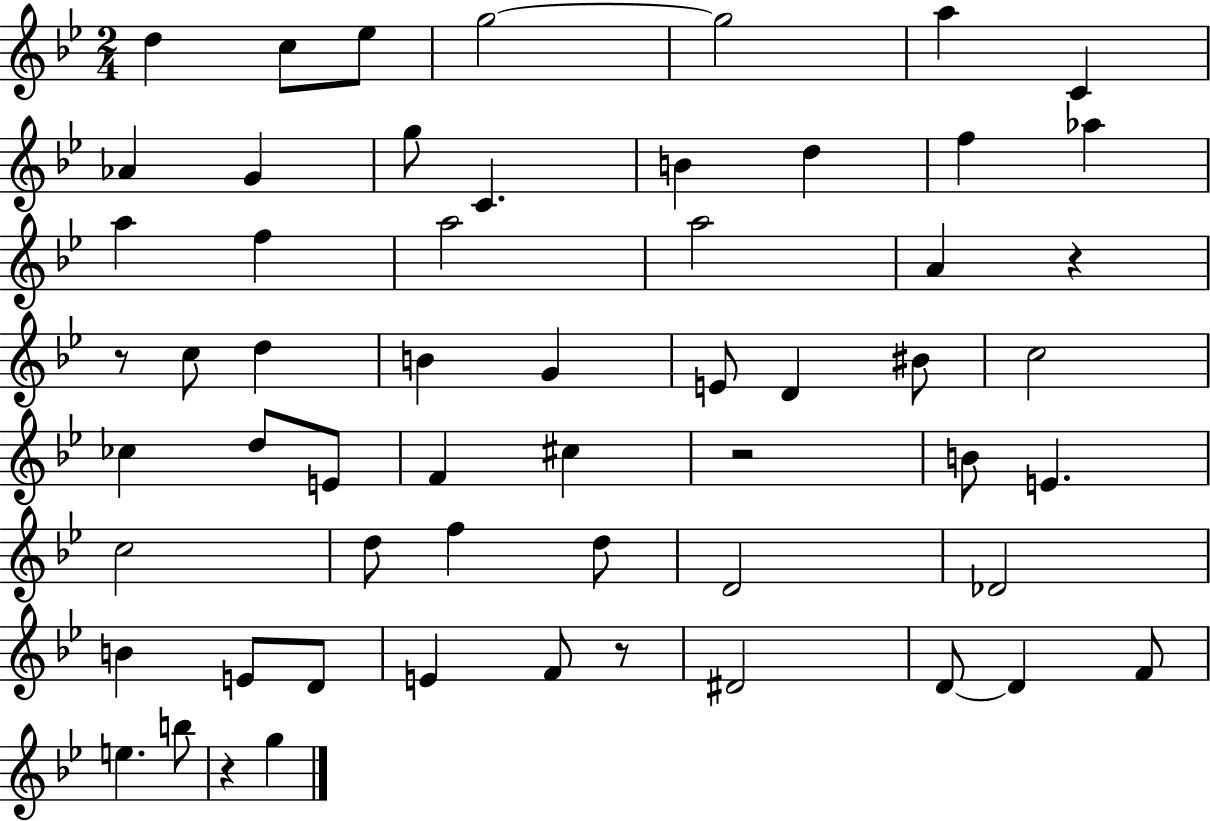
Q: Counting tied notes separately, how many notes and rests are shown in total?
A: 58